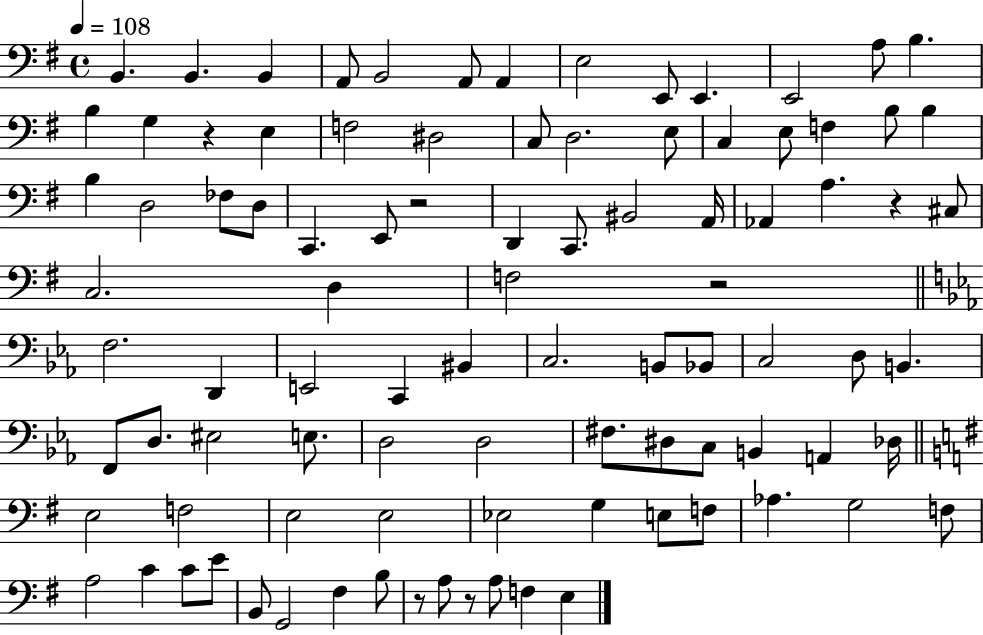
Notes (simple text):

B2/q. B2/q. B2/q A2/e B2/h A2/e A2/q E3/h E2/e E2/q. E2/h A3/e B3/q. B3/q G3/q R/q E3/q F3/h D#3/h C3/e D3/h. E3/e C3/q E3/e F3/q B3/e B3/q B3/q D3/h Fb3/e D3/e C2/q. E2/e R/h D2/q C2/e. B#2/h A2/s Ab2/q A3/q. R/q C#3/e C3/h. D3/q F3/h R/h F3/h. D2/q E2/h C2/q B#2/q C3/h. B2/e Bb2/e C3/h D3/e B2/q. F2/e D3/e. E#3/h E3/e. D3/h D3/h F#3/e. D#3/e C3/e B2/q A2/q Db3/s E3/h F3/h E3/h E3/h Eb3/h G3/q E3/e F3/e Ab3/q. G3/h F3/e A3/h C4/q C4/e E4/e B2/e G2/h F#3/q B3/e R/e A3/e R/e A3/e F3/q E3/q